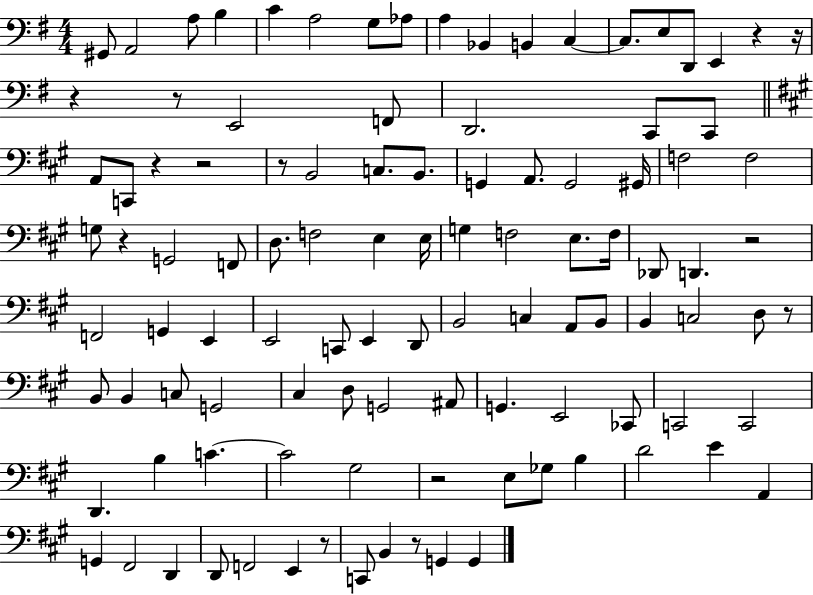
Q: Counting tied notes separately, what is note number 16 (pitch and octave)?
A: E2